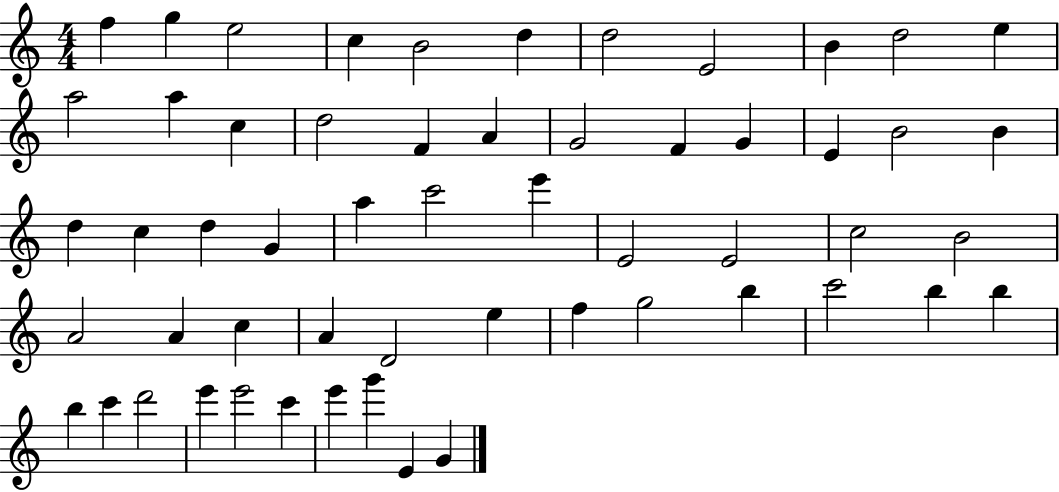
F5/q G5/q E5/h C5/q B4/h D5/q D5/h E4/h B4/q D5/h E5/q A5/h A5/q C5/q D5/h F4/q A4/q G4/h F4/q G4/q E4/q B4/h B4/q D5/q C5/q D5/q G4/q A5/q C6/h E6/q E4/h E4/h C5/h B4/h A4/h A4/q C5/q A4/q D4/h E5/q F5/q G5/h B5/q C6/h B5/q B5/q B5/q C6/q D6/h E6/q E6/h C6/q E6/q G6/q E4/q G4/q